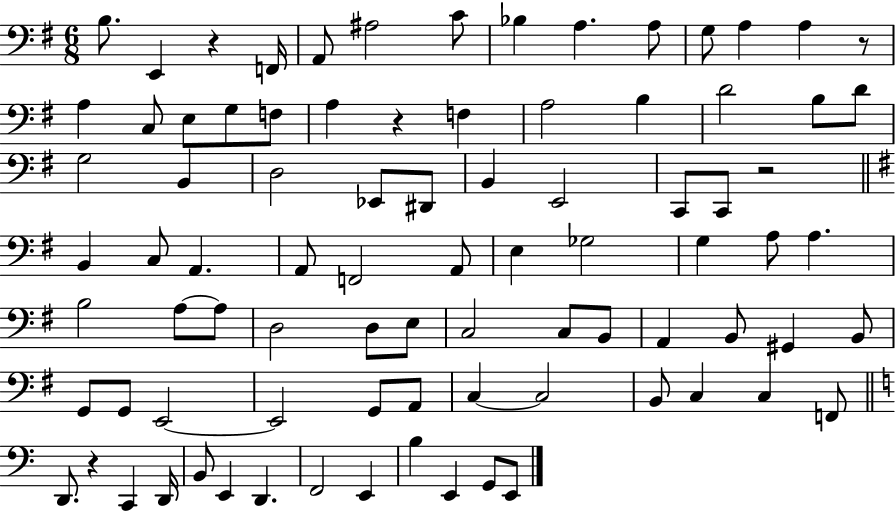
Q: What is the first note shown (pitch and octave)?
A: B3